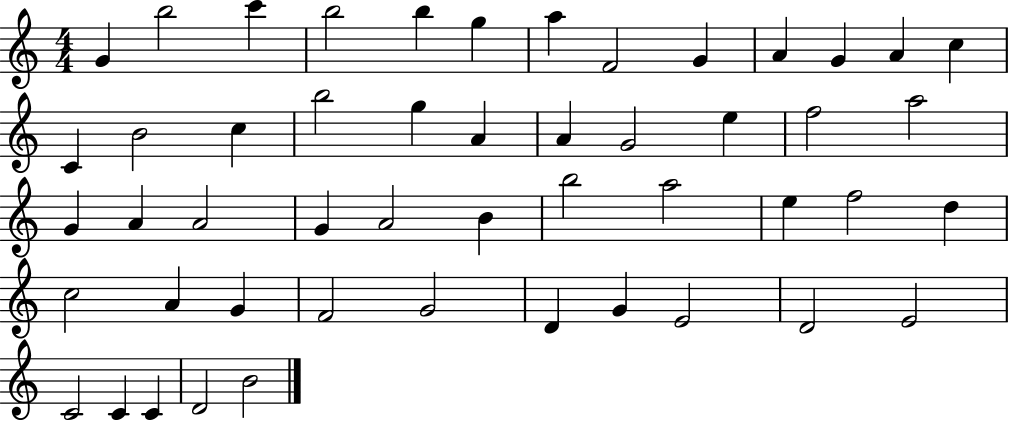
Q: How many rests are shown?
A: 0